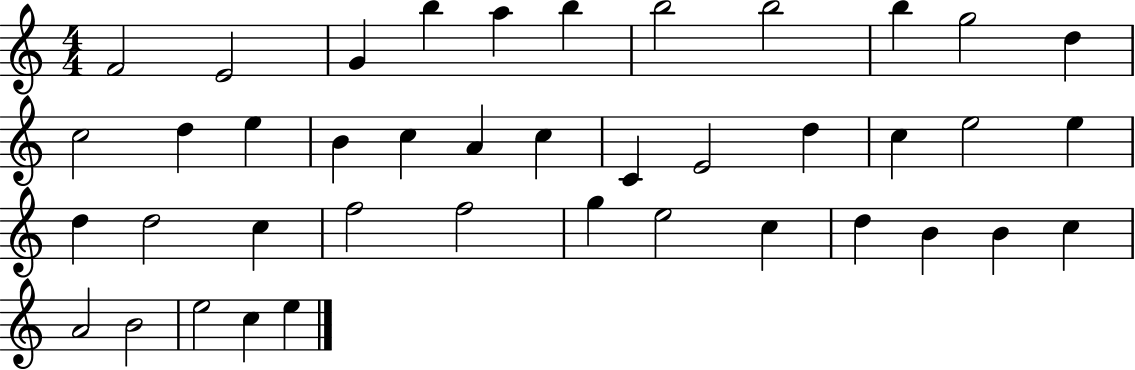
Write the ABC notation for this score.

X:1
T:
M:4/4
L:1/8
K:C
F4 E4 | G2 b2 a2 b2 | b4 b4 | b2 g4 d2 |
c4 d2 e2 | B2 c2 A2 c2 | C2 E4 d2 | c2 e4 e2 |
d2 d4 c2 | f4 f4 | g2 e4 c2 | d2 B2 B2 c2 |
A4 B4 | e4 c2 e2 |]